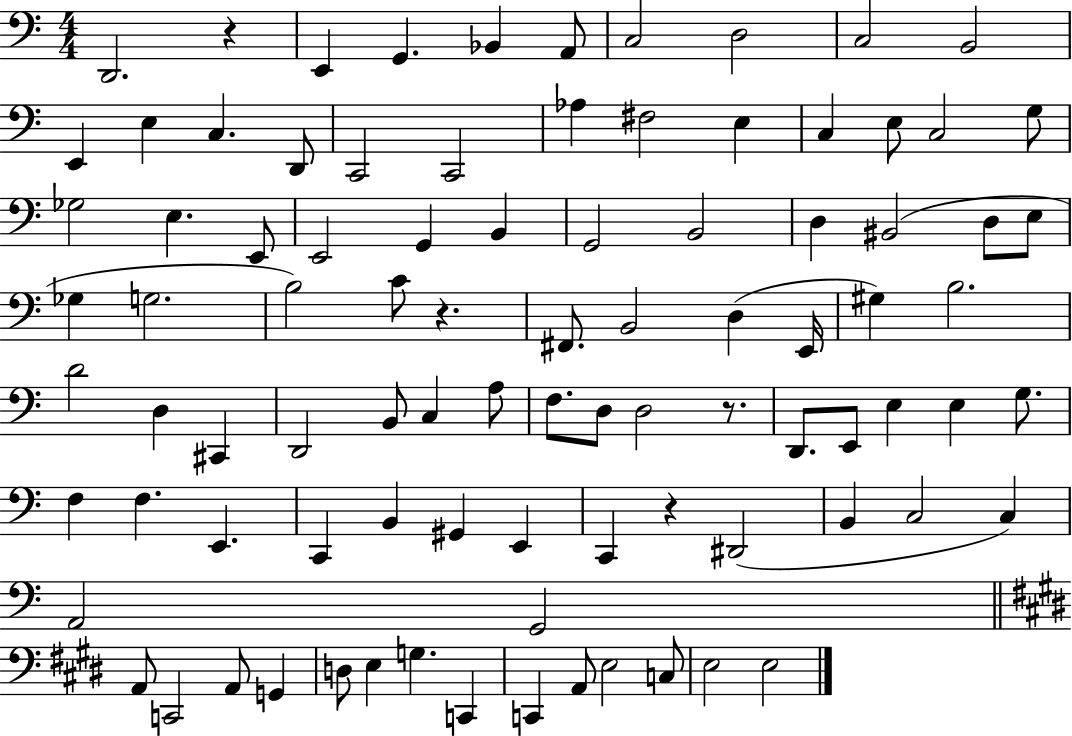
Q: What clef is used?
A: bass